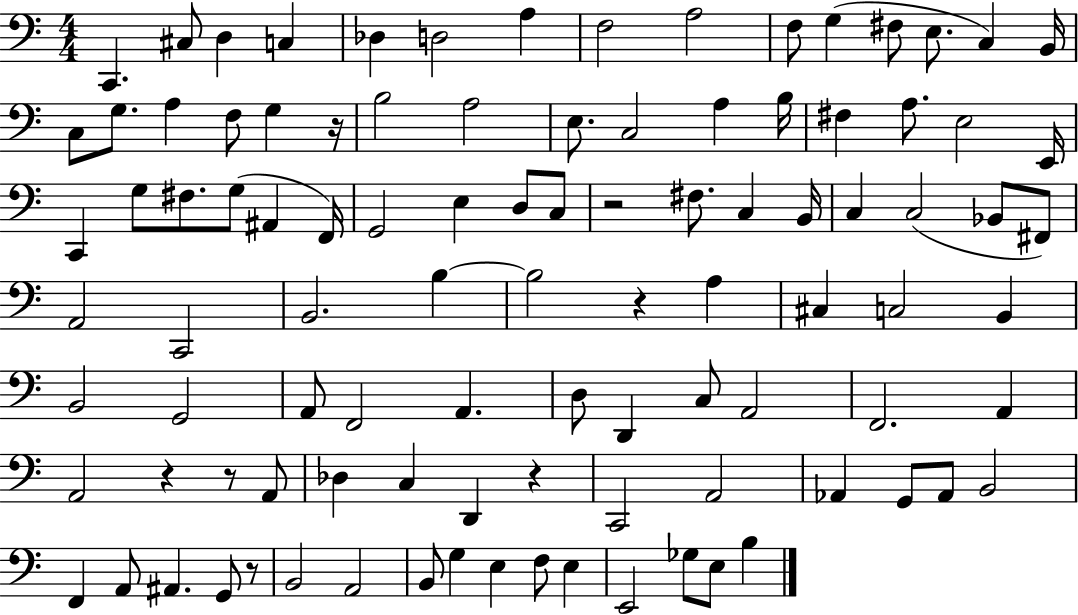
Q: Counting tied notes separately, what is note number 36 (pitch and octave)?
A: F2